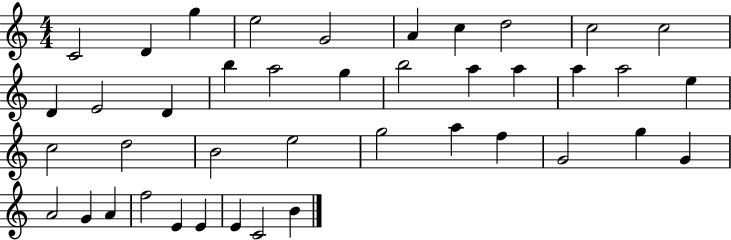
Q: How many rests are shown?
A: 0